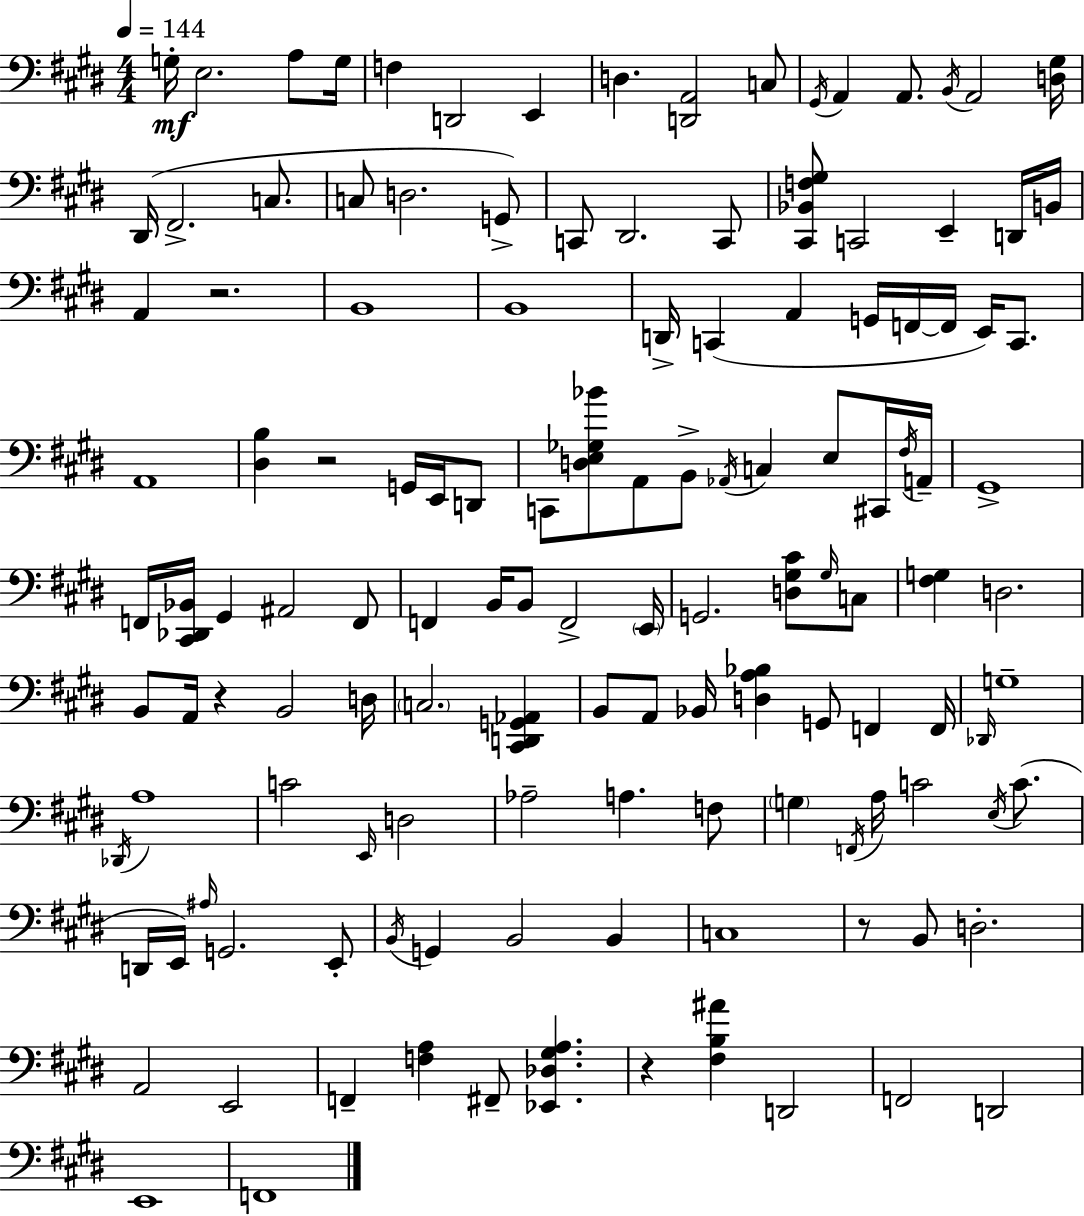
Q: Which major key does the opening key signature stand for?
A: E major